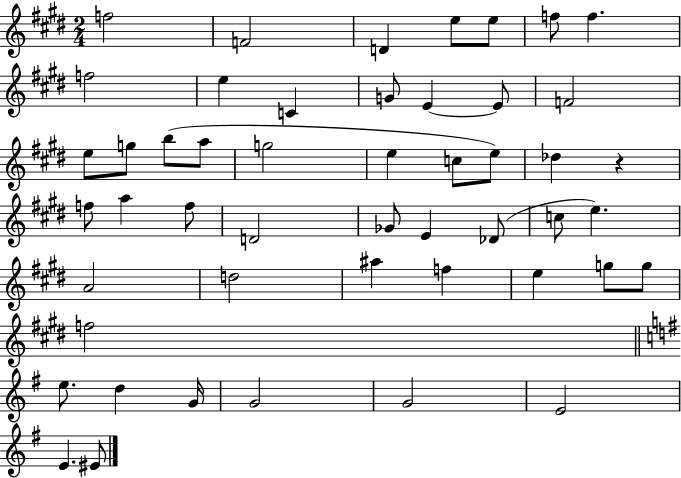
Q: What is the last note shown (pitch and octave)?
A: E#4